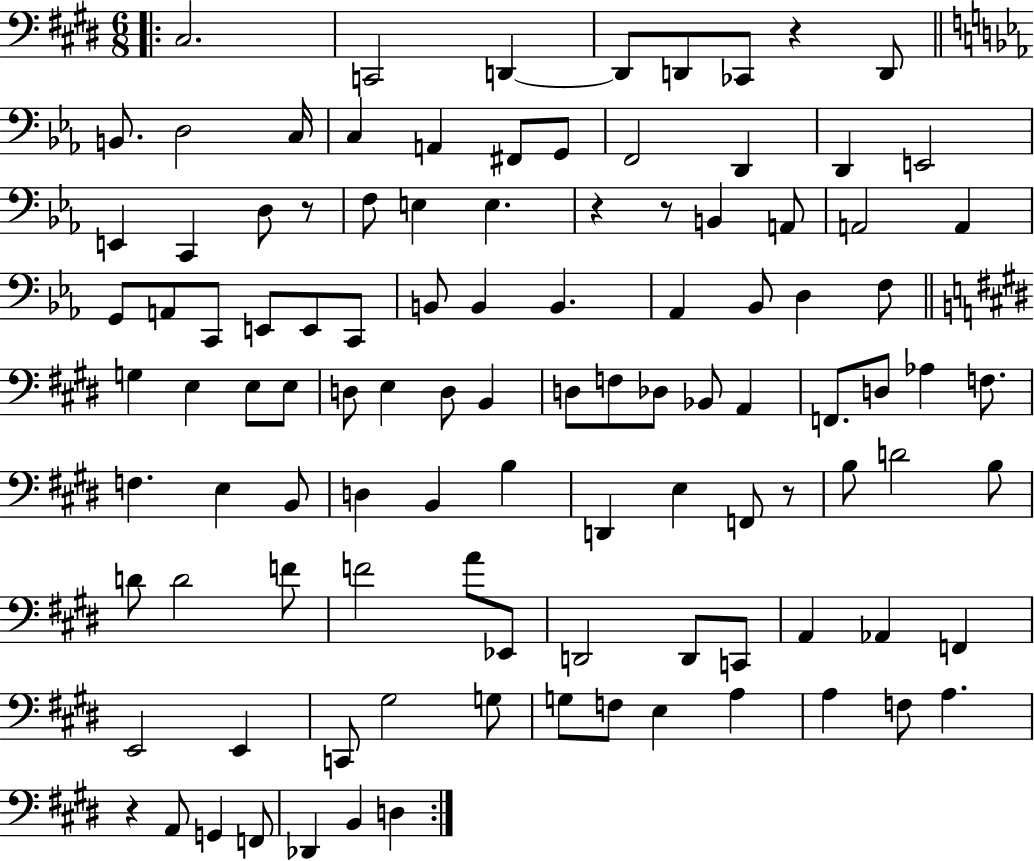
{
  \clef bass
  \numericTimeSignature
  \time 6/8
  \key e \major
  \repeat volta 2 { \bar ".|:" cis2. | c,2 d,4~ | d,8 d,8 ces,8 r4 d,8 | \bar "||" \break \key ees \major b,8. d2 c16 | c4 a,4 fis,8 g,8 | f,2 d,4 | d,4 e,2 | \break e,4 c,4 d8 r8 | f8 e4 e4. | r4 r8 b,4 a,8 | a,2 a,4 | \break g,8 a,8 c,8 e,8 e,8 c,8 | b,8 b,4 b,4. | aes,4 bes,8 d4 f8 | \bar "||" \break \key e \major g4 e4 e8 e8 | d8 e4 d8 b,4 | d8 f8 des8 bes,8 a,4 | f,8. d8 aes4 f8. | \break f4. e4 b,8 | d4 b,4 b4 | d,4 e4 f,8 r8 | b8 d'2 b8 | \break d'8 d'2 f'8 | f'2 a'8 ees,8 | d,2 d,8 c,8 | a,4 aes,4 f,4 | \break e,2 e,4 | c,8 gis2 g8 | g8 f8 e4 a4 | a4 f8 a4. | \break r4 a,8 g,4 f,8 | des,4 b,4 d4 | }
}